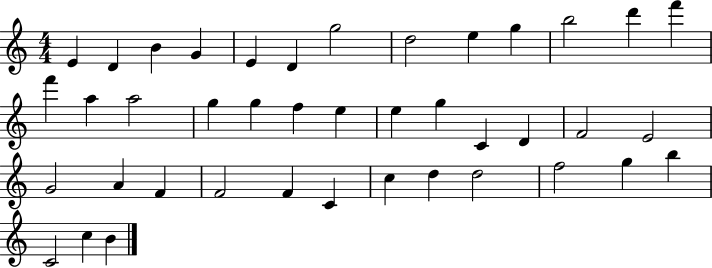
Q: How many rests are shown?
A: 0